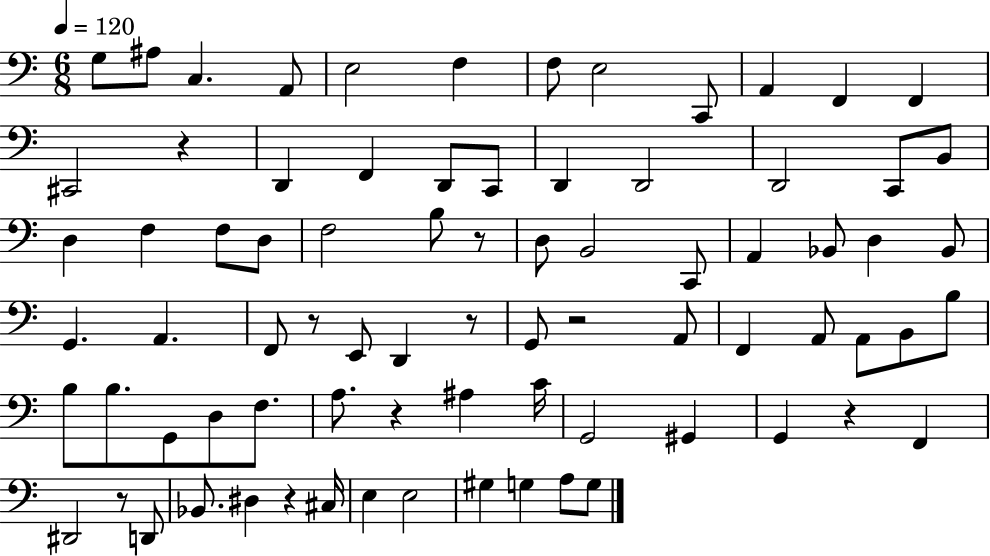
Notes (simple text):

G3/e A#3/e C3/q. A2/e E3/h F3/q F3/e E3/h C2/e A2/q F2/q F2/q C#2/h R/q D2/q F2/q D2/e C2/e D2/q D2/h D2/h C2/e B2/e D3/q F3/q F3/e D3/e F3/h B3/e R/e D3/e B2/h C2/e A2/q Bb2/e D3/q Bb2/e G2/q. A2/q. F2/e R/e E2/e D2/q R/e G2/e R/h A2/e F2/q A2/e A2/e B2/e B3/e B3/e B3/e. G2/e D3/e F3/e. A3/e. R/q A#3/q C4/s G2/h G#2/q G2/q R/q F2/q D#2/h R/e D2/e Bb2/e. D#3/q R/q C#3/s E3/q E3/h G#3/q G3/q A3/e G3/e